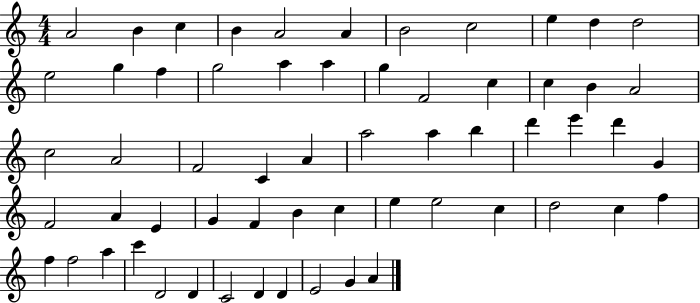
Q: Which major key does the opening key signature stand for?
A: C major